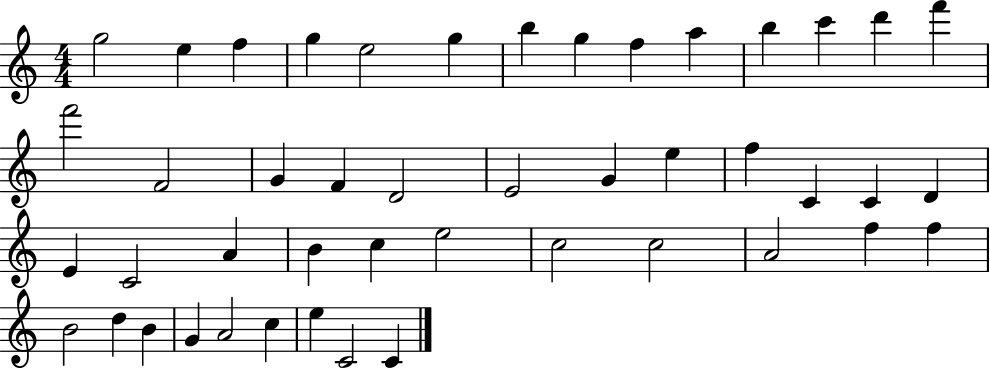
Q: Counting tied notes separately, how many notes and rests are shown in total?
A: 46